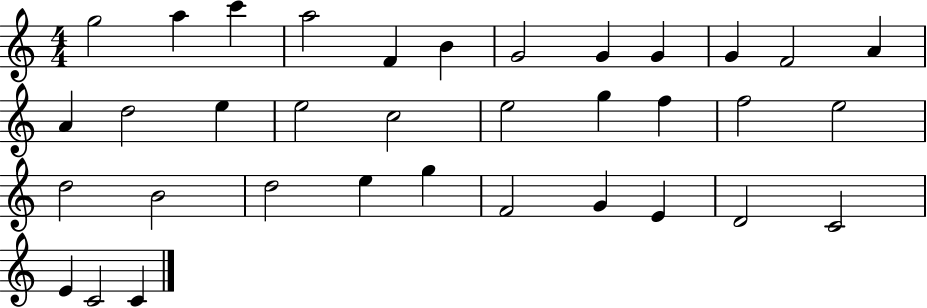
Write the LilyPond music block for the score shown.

{
  \clef treble
  \numericTimeSignature
  \time 4/4
  \key c \major
  g''2 a''4 c'''4 | a''2 f'4 b'4 | g'2 g'4 g'4 | g'4 f'2 a'4 | \break a'4 d''2 e''4 | e''2 c''2 | e''2 g''4 f''4 | f''2 e''2 | \break d''2 b'2 | d''2 e''4 g''4 | f'2 g'4 e'4 | d'2 c'2 | \break e'4 c'2 c'4 | \bar "|."
}